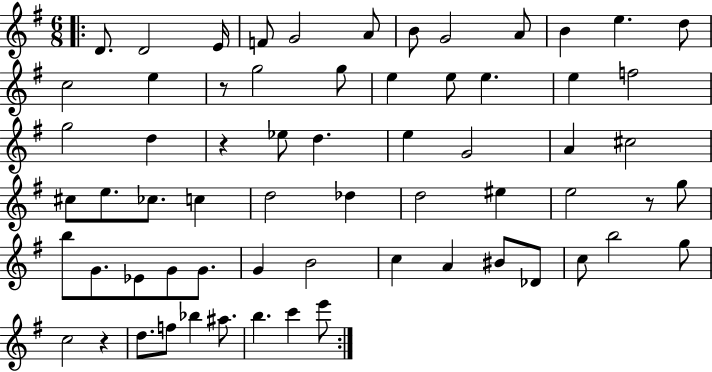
D4/e. D4/h E4/s F4/e G4/h A4/e B4/e G4/h A4/e B4/q E5/q. D5/e C5/h E5/q R/e G5/h G5/e E5/q E5/e E5/q. E5/q F5/h G5/h D5/q R/q Eb5/e D5/q. E5/q G4/h A4/q C#5/h C#5/e E5/e. Cb5/e. C5/q D5/h Db5/q D5/h E#5/q E5/h R/e G5/e B5/e G4/e. Eb4/e G4/e G4/e. G4/q B4/h C5/q A4/q B#4/e Db4/e C5/e B5/h G5/e C5/h R/q D5/e. F5/e Bb5/q A#5/e. B5/q. C6/q E6/e